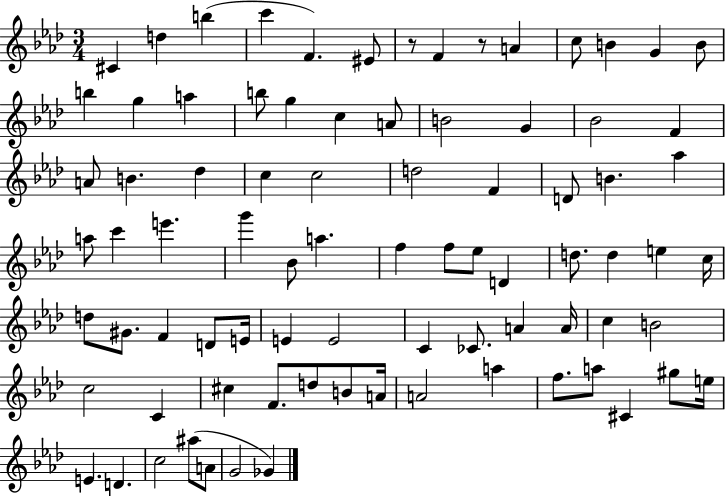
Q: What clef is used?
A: treble